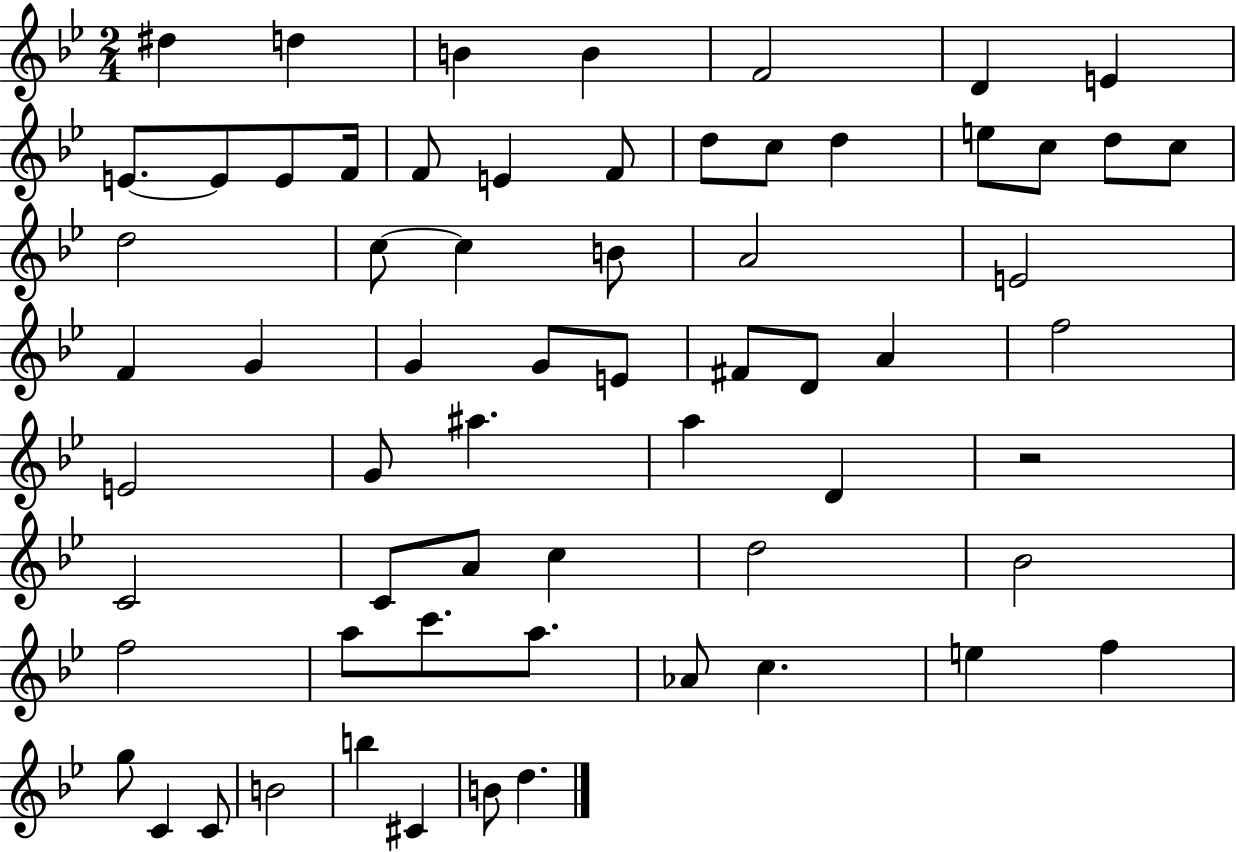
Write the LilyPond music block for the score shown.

{
  \clef treble
  \numericTimeSignature
  \time 2/4
  \key bes \major
  dis''4 d''4 | b'4 b'4 | f'2 | d'4 e'4 | \break e'8.~ e'8 e'8 f'16 | f'8 e'4 f'8 | d''8 c''8 d''4 | e''8 c''8 d''8 c''8 | \break d''2 | c''8~ c''4 b'8 | a'2 | e'2 | \break f'4 g'4 | g'4 g'8 e'8 | fis'8 d'8 a'4 | f''2 | \break e'2 | g'8 ais''4. | a''4 d'4 | r2 | \break c'2 | c'8 a'8 c''4 | d''2 | bes'2 | \break f''2 | a''8 c'''8. a''8. | aes'8 c''4. | e''4 f''4 | \break g''8 c'4 c'8 | b'2 | b''4 cis'4 | b'8 d''4. | \break \bar "|."
}